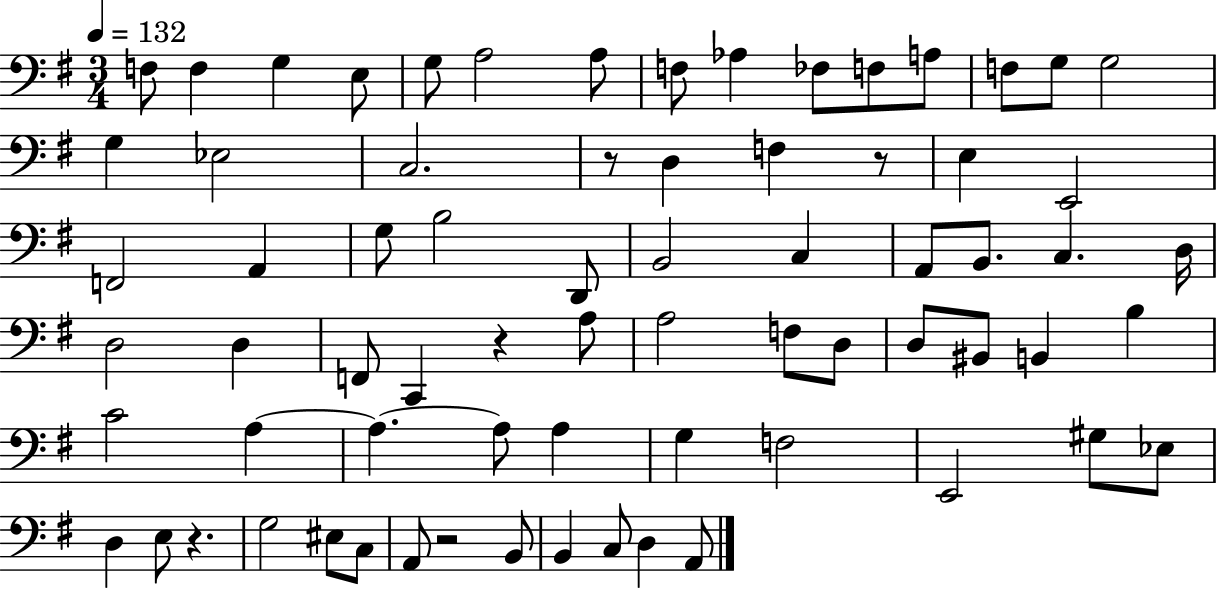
X:1
T:
M:3/4
L:1/8
Q:1/4=132
K:G clef=bass
=F, =F,2 G,2 E, | G, A,4 A, | =F, _A,2 _F, =F, =A, | =F, G, G,4 |
G,2 _E,4 | C,6 | z D,2 =F,2 z | E,2 E,,4 |
=F,,4 A,,2 | G, B,4 D,, | B,,4 C,2 | A,, B,,3/2 C,3 D,/2 |
D,4 D,2 | =F,, C,,2 z2 A, | A,4 =F, D, | D, ^B,, =B,,2 =B,2 |
C4 A,2- | A,3- A, A,2 | G,2 =F,4 | E,,4 ^G, _E, |
D,2 E, z3 | G,4 ^E, C, | A,, z4 B,, | B,,2 C, D,2 A,, |]